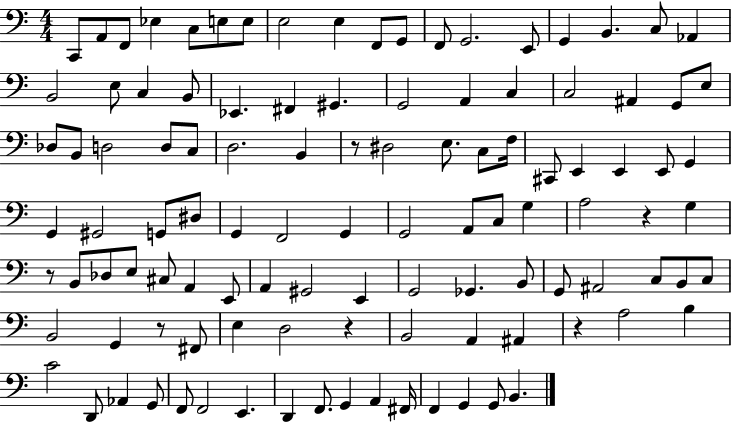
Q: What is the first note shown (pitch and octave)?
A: C2